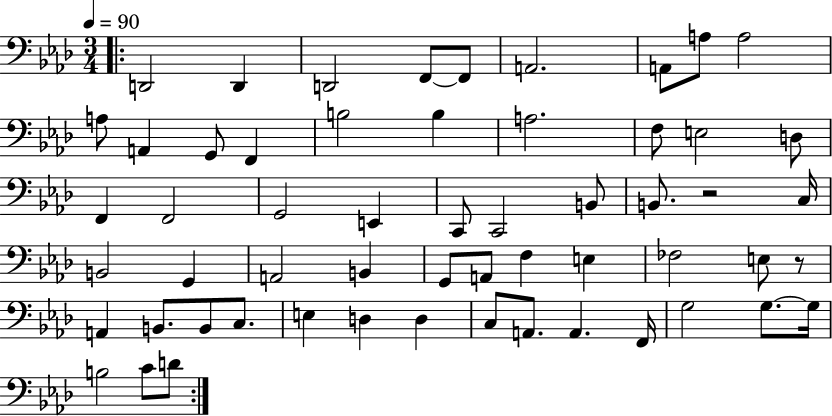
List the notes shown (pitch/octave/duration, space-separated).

D2/h D2/q D2/h F2/e F2/e A2/h. A2/e A3/e A3/h A3/e A2/q G2/e F2/q B3/h B3/q A3/h. F3/e E3/h D3/e F2/q F2/h G2/h E2/q C2/e C2/h B2/e B2/e. R/h C3/s B2/h G2/q A2/h B2/q G2/e A2/e F3/q E3/q Fb3/h E3/e R/e A2/q B2/e. B2/e C3/e. E3/q D3/q D3/q C3/e A2/e. A2/q. F2/s G3/h G3/e. G3/s B3/h C4/e D4/e